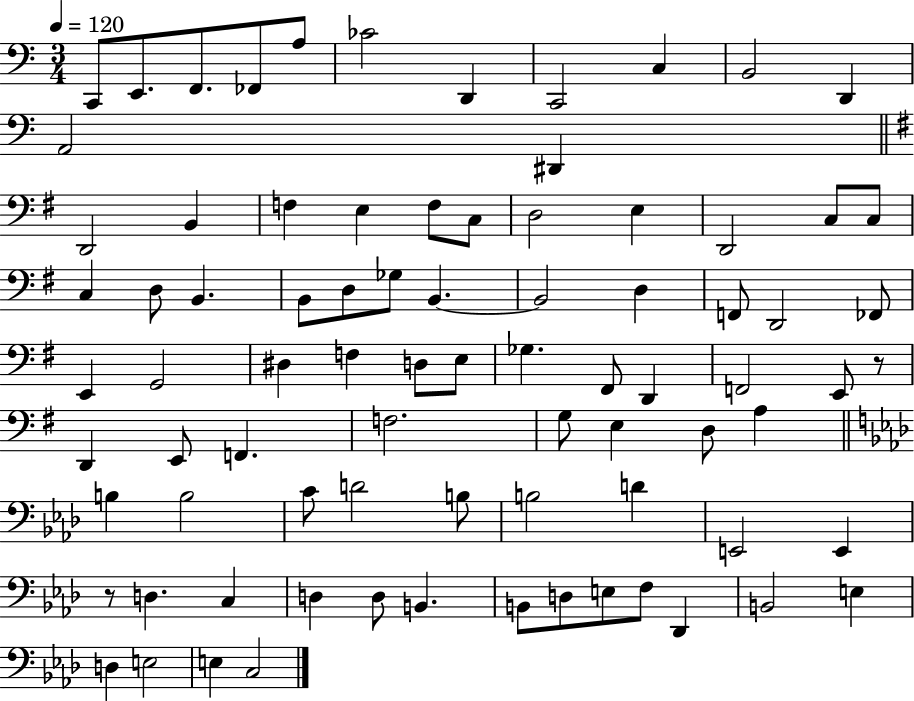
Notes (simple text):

C2/e E2/e. F2/e. Fb2/e A3/e Cb4/h D2/q C2/h C3/q B2/h D2/q A2/h D#2/q D2/h B2/q F3/q E3/q F3/e C3/e D3/h E3/q D2/h C3/e C3/e C3/q D3/e B2/q. B2/e D3/e Gb3/e B2/q. B2/h D3/q F2/e D2/h Fb2/e E2/q G2/h D#3/q F3/q D3/e E3/e Gb3/q. F#2/e D2/q F2/h E2/e R/e D2/q E2/e F2/q. F3/h. G3/e E3/q D3/e A3/q B3/q B3/h C4/e D4/h B3/e B3/h D4/q E2/h E2/q R/e D3/q. C3/q D3/q D3/e B2/q. B2/e D3/e E3/e F3/e Db2/q B2/h E3/q D3/q E3/h E3/q C3/h